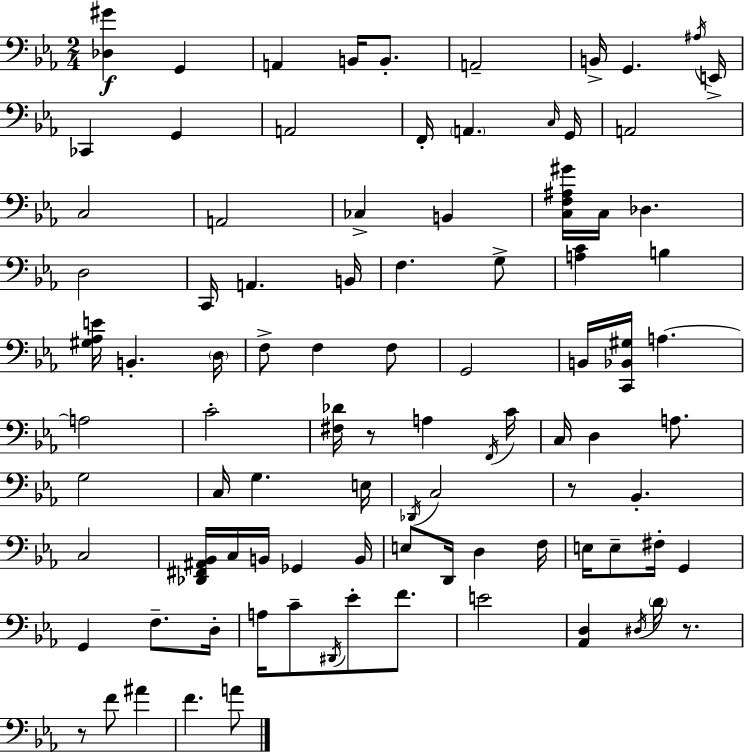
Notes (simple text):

[Db3,G#4]/q G2/q A2/q B2/s B2/e. A2/h B2/s G2/q. {A#3/s} E2/s Cb2/q G2/q A2/h F2/s A2/q. {C3/s} G2/s A2/h C3/h A2/h Cb3/q B2/q [C3,F3,A#3,G#4]/s C3/s Db3/q. D3/h C2/s A2/q. B2/s F3/q. G3/e [A3,C4]/q B3/q [G#3,Ab3,E4]/s B2/q. D3/s F3/e F3/q F3/e G2/h B2/s [C2,Bb2,G#3]/s A3/q. A3/h C4/h [F#3,Db4]/s R/e A3/q {F2/s} C4/s C3/s D3/q A3/e. G3/h C3/s G3/q. E3/s {Db2/s} C3/h R/e Bb2/q. C3/h [Db2,F#2,A#2,Bb2]/s C3/s B2/s Gb2/q B2/s E3/e D2/s D3/q F3/s E3/s E3/e F#3/s G2/q G2/q F3/e. D3/s A3/s C4/e {D#2/s} Eb4/e F4/e. E4/h [Ab2,D3]/q {D#3/s} D4/s R/e. R/e F4/e A#4/q F4/q. A4/e